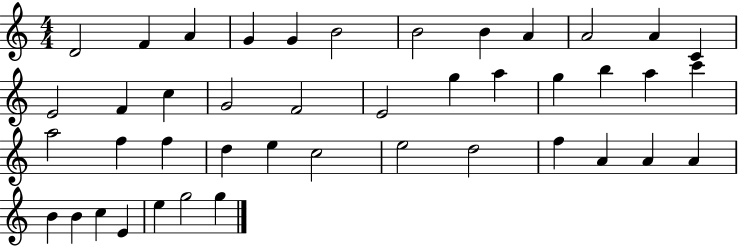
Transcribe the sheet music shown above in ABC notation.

X:1
T:
M:4/4
L:1/8
K:C
D4 F2 A2 | G2 G2 B4 | B4 B2 A2 | A4 A2 C2 |
E4 F2 c2 | G4 F4 | E4 g2 a2 | g2 b2 a2 c'2 |
a4 f2 f2 | d2 e2 c4 | e4 d4 | f2 A2 A2 A2 |
B2 B2 c2 E2 | e2 g4 g2 |]